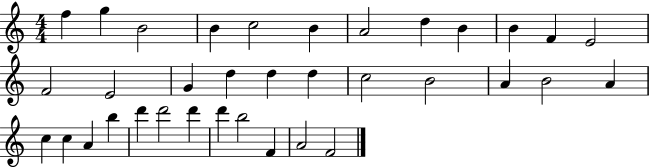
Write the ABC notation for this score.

X:1
T:
M:4/4
L:1/8
K:C
f2 g2 B4 | B2 c4 B2 | A4 d2 B2 | B2 F2 E4 |
F4 E4 | G2 d2 d2 d2 | c4 B4 | A2 B4 A2 |
c2 c2 A2 b2 | d'2 d'4 d'2 | d'2 b4 F2 | A4 F4 |]